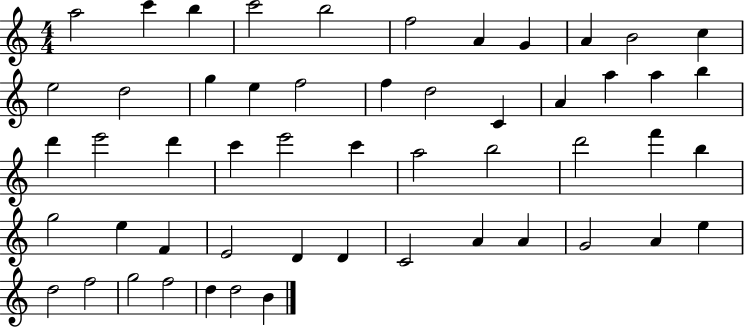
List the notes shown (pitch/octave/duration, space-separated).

A5/h C6/q B5/q C6/h B5/h F5/h A4/q G4/q A4/q B4/h C5/q E5/h D5/h G5/q E5/q F5/h F5/q D5/h C4/q A4/q A5/q A5/q B5/q D6/q E6/h D6/q C6/q E6/h C6/q A5/h B5/h D6/h F6/q B5/q G5/h E5/q F4/q E4/h D4/q D4/q C4/h A4/q A4/q G4/h A4/q E5/q D5/h F5/h G5/h F5/h D5/q D5/h B4/q